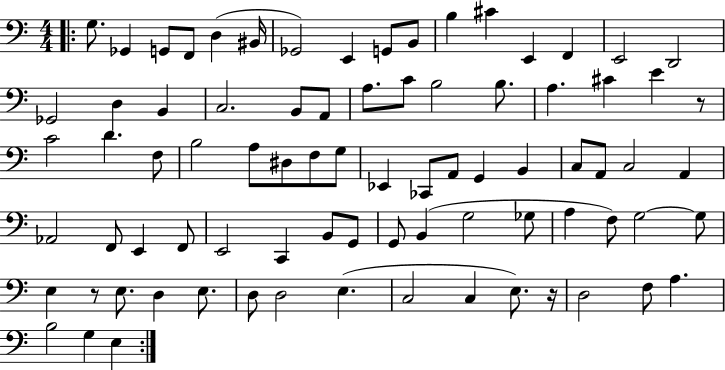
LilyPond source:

{
  \clef bass
  \numericTimeSignature
  \time 4/4
  \key c \major
  \repeat volta 2 { \bar ".|:" g8. ges,4 g,8 f,8 d4( bis,16 | ges,2) e,4 g,8 b,8 | b4 cis'4 e,4 f,4 | e,2 d,2 | \break ges,2 d4 b,4 | c2. b,8 a,8 | a8. c'8 b2 b8. | a4. cis'4 e'4 r8 | \break c'2 d'4. f8 | b2 a8 dis8 f8 g8 | ees,4 ces,8 a,8 g,4 b,4 | c8 a,8 c2 a,4 | \break aes,2 f,8 e,4 f,8 | e,2 c,4 b,8 g,8 | g,8 b,4( g2 ges8 | a4 f8) g2~ g8 | \break e4 r8 e8. d4 e8. | d8 d2 e4.( | c2 c4 e8.) r16 | d2 f8 a4. | \break b2 g4 e4 | }
}